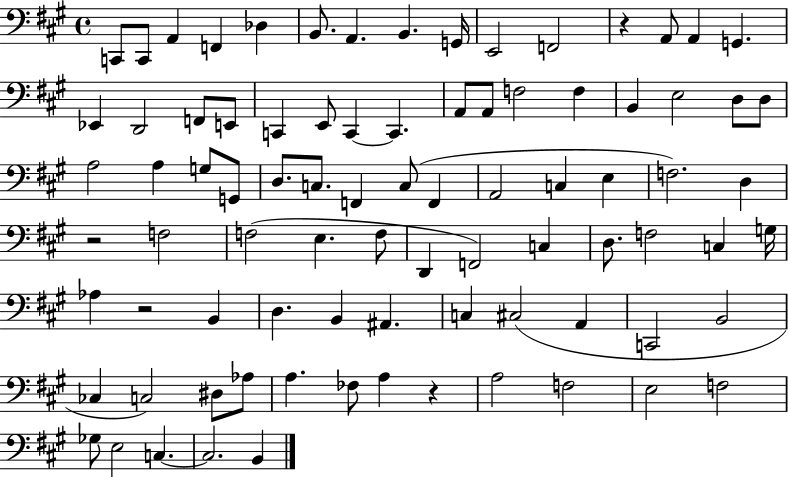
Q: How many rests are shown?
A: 4